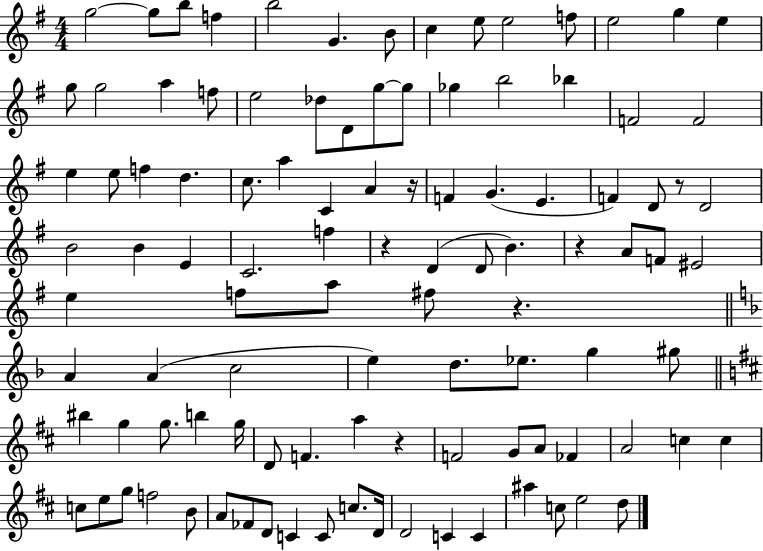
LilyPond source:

{
  \clef treble
  \numericTimeSignature
  \time 4/4
  \key g \major
  g''2~ g''8 b''8 f''4 | b''2 g'4. b'8 | c''4 e''8 e''2 f''8 | e''2 g''4 e''4 | \break g''8 g''2 a''4 f''8 | e''2 des''8 d'8 g''8~ g''8 | ges''4 b''2 bes''4 | f'2 f'2 | \break e''4 e''8 f''4 d''4. | c''8. a''4 c'4 a'4 r16 | f'4 g'4.( e'4. | f'4) d'8 r8 d'2 | \break b'2 b'4 e'4 | c'2. f''4 | r4 d'4( d'8 b'4.) | r4 a'8 f'8 eis'2 | \break e''4 f''8 a''8 fis''8 r4. | \bar "||" \break \key d \minor a'4 a'4( c''2 | e''4) d''8. ees''8. g''4 gis''8 | \bar "||" \break \key d \major bis''4 g''4 g''8. b''4 g''16 | d'8 f'4. a''4 r4 | f'2 g'8 a'8 fes'4 | a'2 c''4 c''4 | \break c''8 e''8 g''8 f''2 b'8 | a'8 fes'8 d'8 c'4 c'8 c''8. d'16 | d'2 c'4 c'4 | ais''4 c''8 e''2 d''8 | \break \bar "|."
}